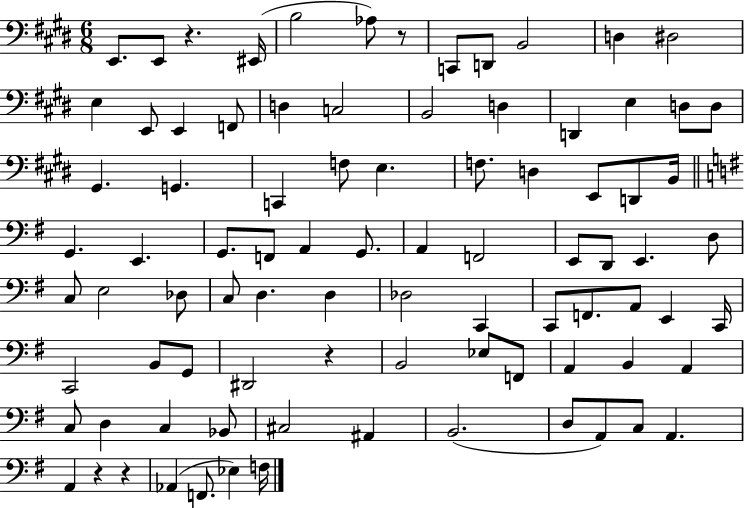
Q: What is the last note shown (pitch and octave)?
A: F3